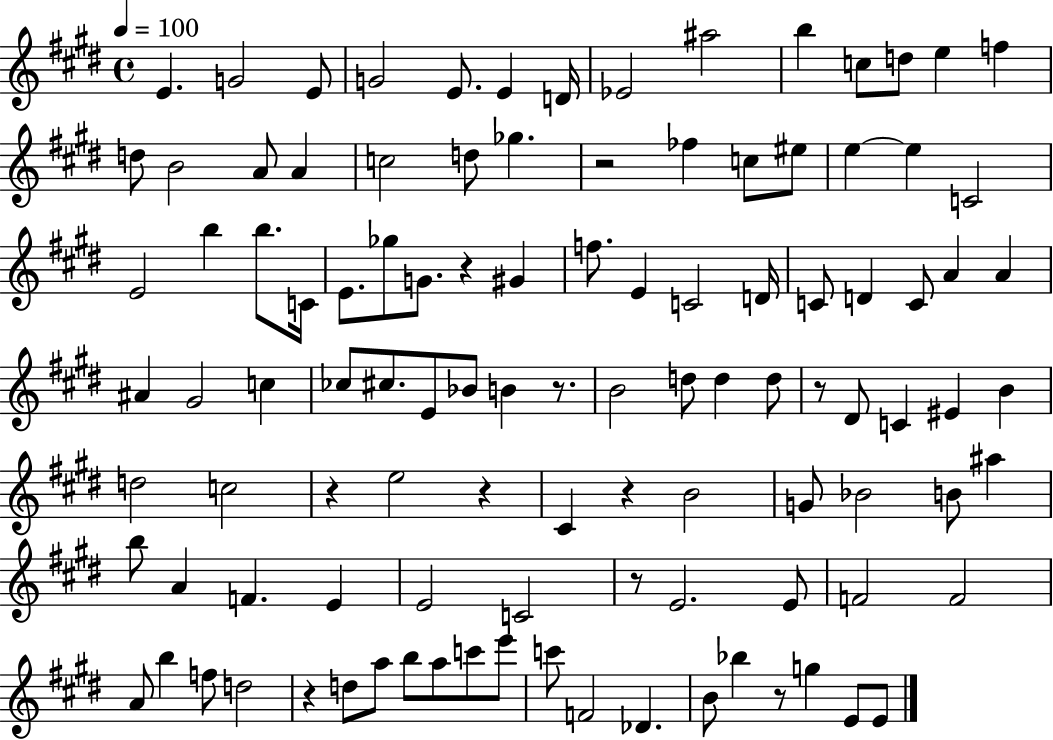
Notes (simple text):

E4/q. G4/h E4/e G4/h E4/e. E4/q D4/s Eb4/h A#5/h B5/q C5/e D5/e E5/q F5/q D5/e B4/h A4/e A4/q C5/h D5/e Gb5/q. R/h Fb5/q C5/e E#5/e E5/q E5/q C4/h E4/h B5/q B5/e. C4/s E4/e. Gb5/e G4/e. R/q G#4/q F5/e. E4/q C4/h D4/s C4/e D4/q C4/e A4/q A4/q A#4/q G#4/h C5/q Cb5/e C#5/e. E4/e Bb4/e B4/q R/e. B4/h D5/e D5/q D5/e R/e D#4/e C4/q E#4/q B4/q D5/h C5/h R/q E5/h R/q C#4/q R/q B4/h G4/e Bb4/h B4/e A#5/q B5/e A4/q F4/q. E4/q E4/h C4/h R/e E4/h. E4/e F4/h F4/h A4/e B5/q F5/e D5/h R/q D5/e A5/e B5/e A5/e C6/e E6/e C6/e F4/h Db4/q. B4/e Bb5/q R/e G5/q E4/e E4/e